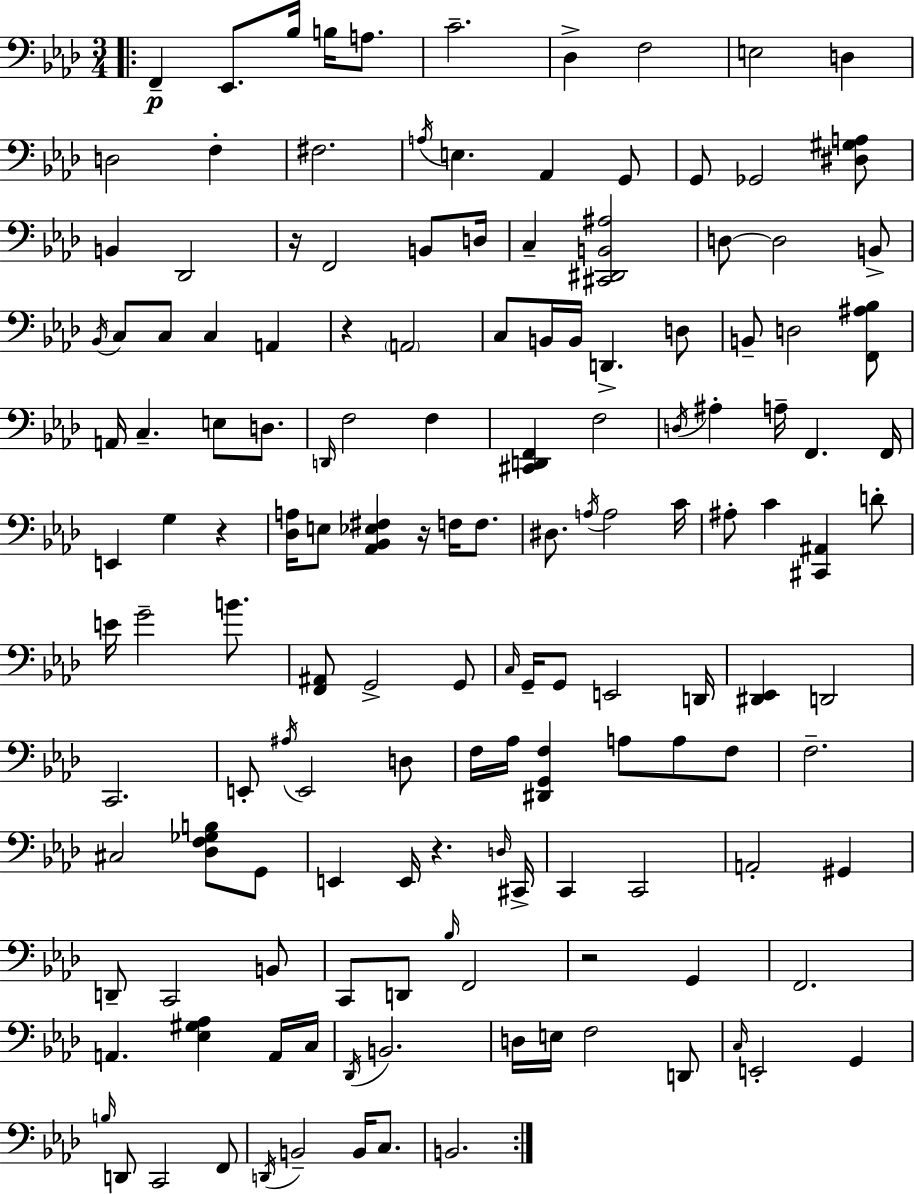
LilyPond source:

{
  \clef bass
  \numericTimeSignature
  \time 3/4
  \key f \minor
  \repeat volta 2 { \bar ".|:" f,4--\p ees,8. bes16 b16 a8. | c'2.-- | des4-> f2 | e2 d4 | \break d2 f4-. | fis2. | \acciaccatura { a16 } e4. aes,4 g,8 | g,8 ges,2 <dis gis a>8 | \break b,4 des,2 | r16 f,2 b,8 d16 | c4-- <cis, dis, b, ais>2 | d8~ d2 b,8-> | \break \acciaccatura { bes,16 } c8 c8 c4 a,4 | r4 \parenthesize a,2 | c8 b,16 b,16 d,4.-> d8 | b,8-- d2 <f, ais bes>8 | \break a,16 c4.-- e8 d8. | \grace { d,16 } f2 f4 | <cis, d, f,>4 f2 | \acciaccatura { d16 } ais4-. a16-- f,4. f,16 | \break e,4 g4 r4 | <des a>16 e8 <aes, bes, ees fis>4 r16 f16 f8. | dis8. \acciaccatura { a16 } a2 c'16 | ais8-. c'4 <cis, ais,>4 d'8-. | \break e'16 g'2-- b'8. | <f, ais,>8 g,2-> g,8 | \grace { c16 } g,16-- g,8 e,2 d,16 | <dis, ees,>4 d,2 | \break c,2. | e,8-. \acciaccatura { ais16 } e,2 d8 | f16 aes16 <dis, g, f>4 a8 a8 f8 | f2.-- | \break cis2 <des f ges b>8 g,8 | e,4 e,16 r4. \grace { d16 } cis,16-> | c,4 c,2 | a,2-. gis,4 | \break d,8-- c,2 b,8 | c,8 d,8 \grace { bes16 } f,2 | r2 g,4 | f,2. | \break a,4. <ees gis aes>4 a,16 c16 | \acciaccatura { des,16 } b,2. | d16 e16 f2 d,8 | \grace { c16 } e,2-. g,4 | \break \grace { b16 } d,8 c,2 f,8 | \acciaccatura { d,16 } b,2-- b,16 c8. | b,2. | }
}